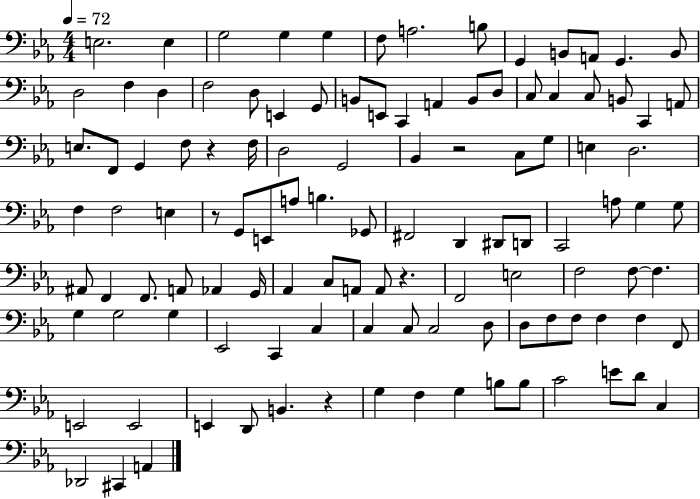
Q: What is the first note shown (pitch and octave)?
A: E3